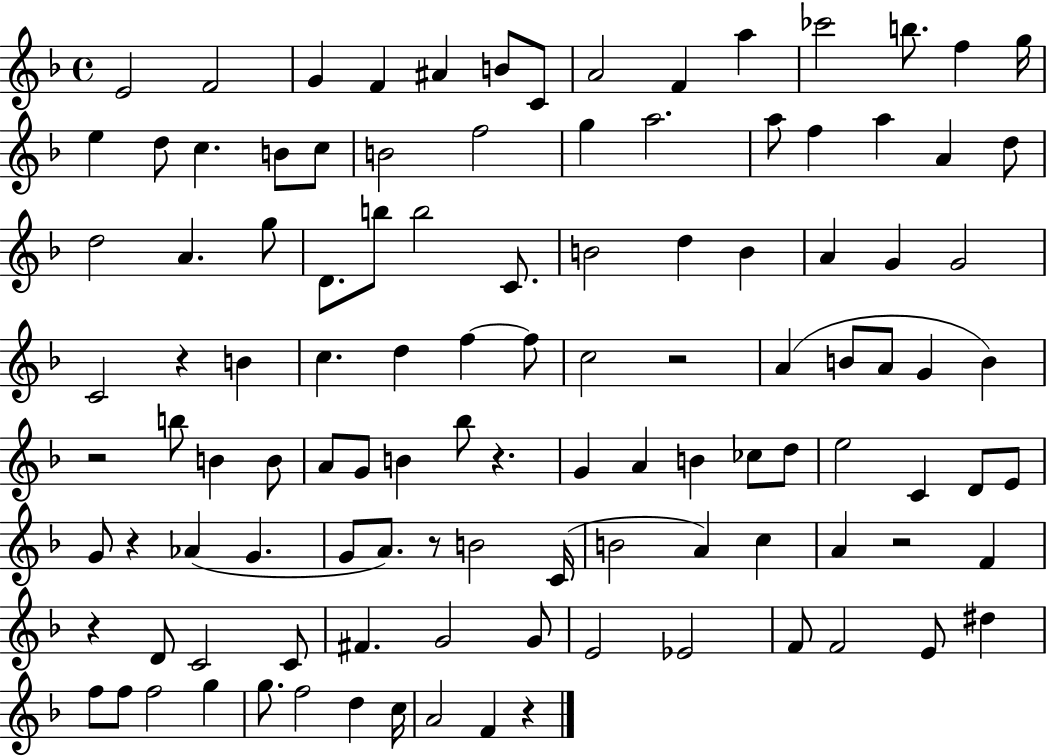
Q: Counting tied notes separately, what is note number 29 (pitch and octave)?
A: D5